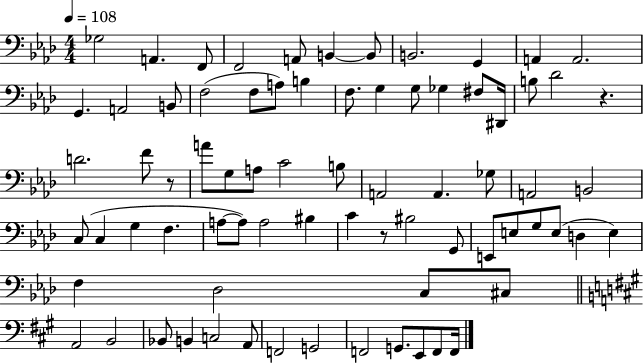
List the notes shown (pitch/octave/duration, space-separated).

Gb3/h A2/q. F2/e F2/h A2/e B2/q B2/e B2/h. G2/q A2/q A2/h. G2/q. A2/h B2/e F3/h F3/e A3/e B3/q F3/e. G3/q G3/e Gb3/q F#3/e D#2/s B3/e Db4/h R/q. D4/h. F4/e R/e A4/e G3/e A3/e C4/h B3/e A2/h A2/q. Gb3/e A2/h B2/h C3/e C3/q G3/q F3/q. A3/e A3/e A3/h B#3/q C4/q R/e B#3/h G2/e E2/e E3/e G3/e E3/e D3/q E3/q F3/q Db3/h C3/e C#3/e A2/h B2/h Bb2/e B2/q C3/h A2/e F2/h G2/h F2/h G2/e. E2/e F2/e F2/s